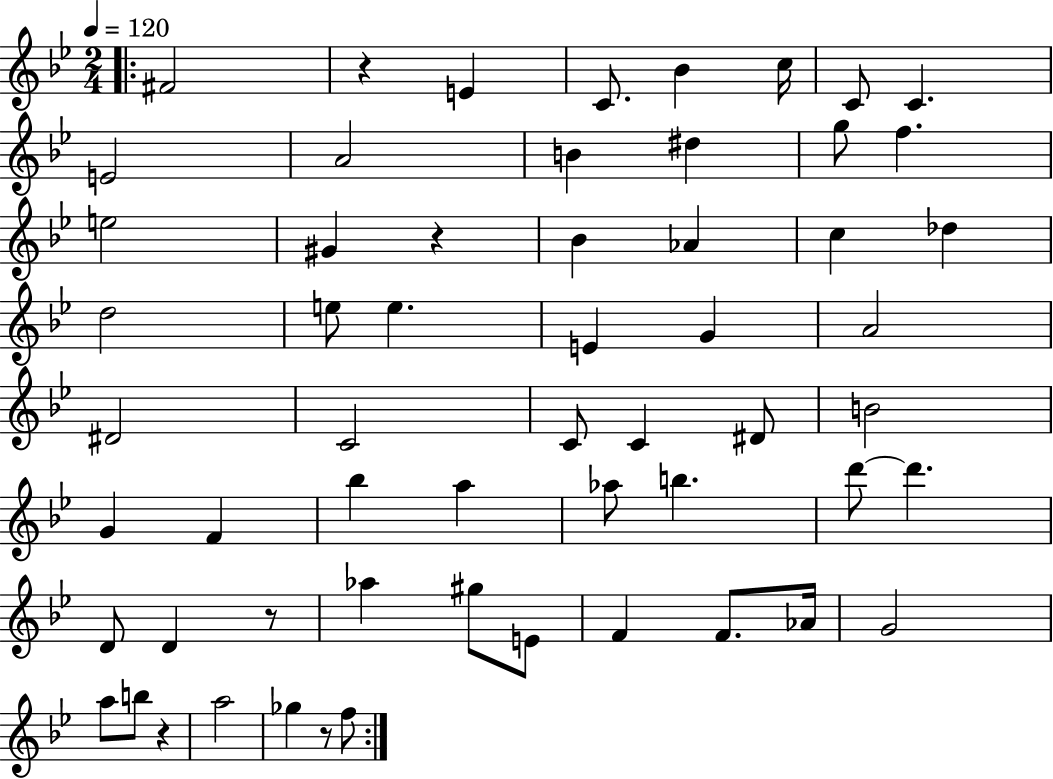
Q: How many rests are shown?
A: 5